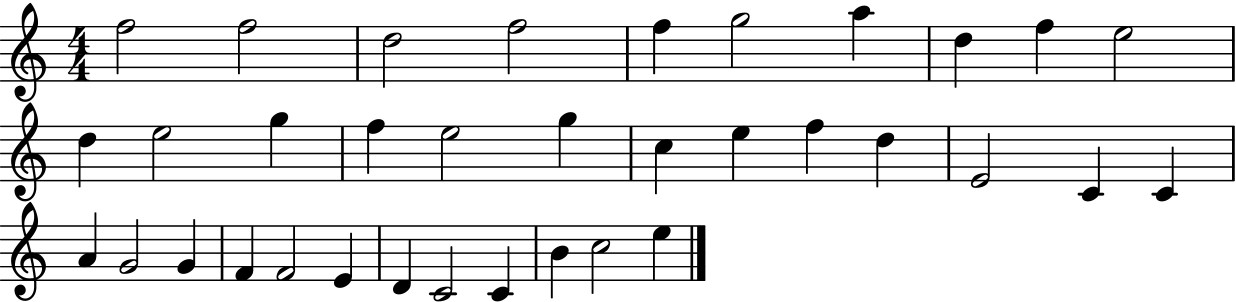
X:1
T:
M:4/4
L:1/8
K:C
f4 f4 | d4 f4 | f2 g4 a2 | d2 f2 e4 |
d2 e4 g2 | f2 e4 g2 | c2 e2 f2 d2 | E4 C2 C2 |
A2 G4 G2 | F2 F4 E2 | D2 C4 C2 | B2 c4 e2 |]